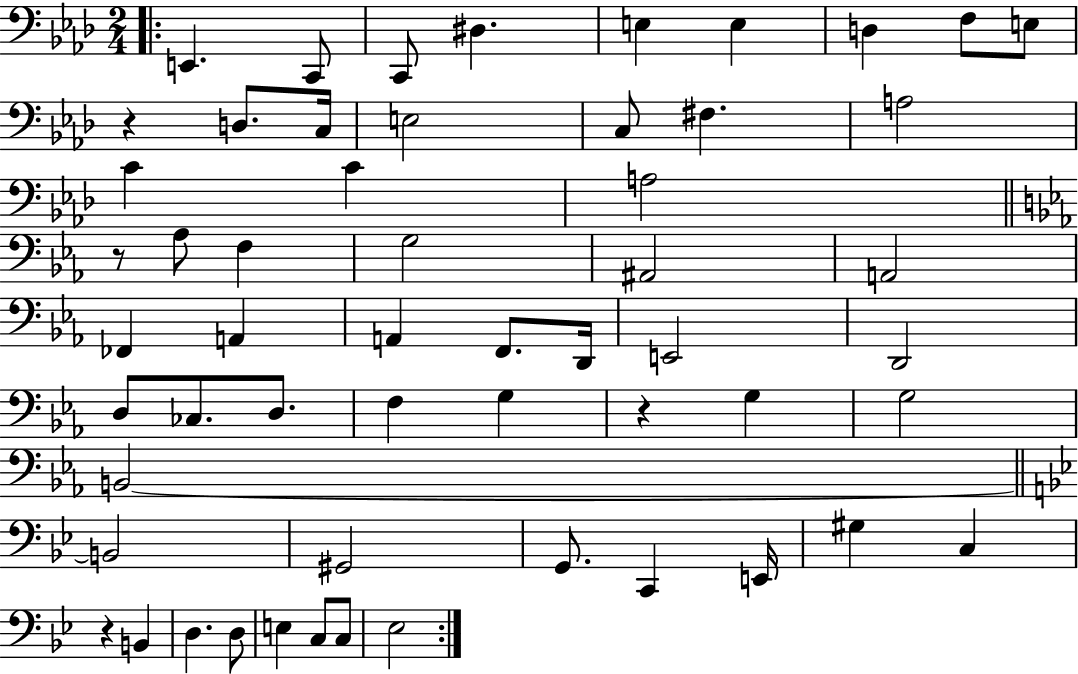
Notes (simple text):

E2/q. C2/e C2/e D#3/q. E3/q E3/q D3/q F3/e E3/e R/q D3/e. C3/s E3/h C3/e F#3/q. A3/h C4/q C4/q A3/h R/e Ab3/e F3/q G3/h A#2/h A2/h Fb2/q A2/q A2/q F2/e. D2/s E2/h D2/h D3/e Cb3/e. D3/e. F3/q G3/q R/q G3/q G3/h B2/h B2/h G#2/h G2/e. C2/q E2/s G#3/q C3/q R/q B2/q D3/q. D3/e E3/q C3/e C3/e Eb3/h